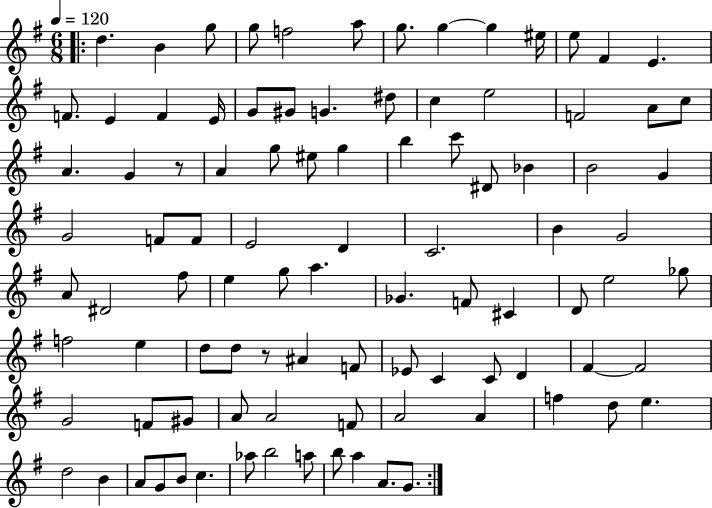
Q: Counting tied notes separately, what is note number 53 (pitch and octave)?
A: Gb4